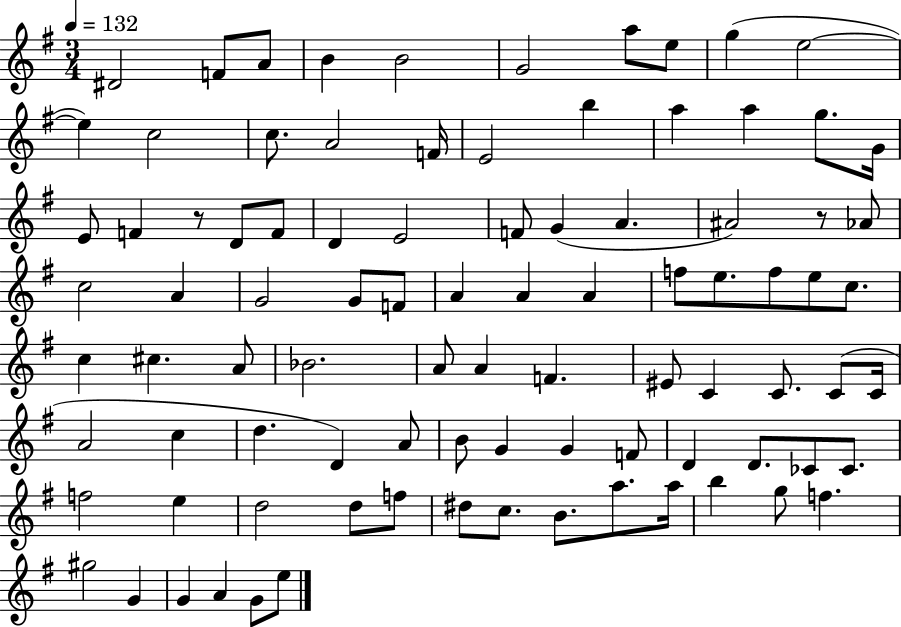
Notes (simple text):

D#4/h F4/e A4/e B4/q B4/h G4/h A5/e E5/e G5/q E5/h E5/q C5/h C5/e. A4/h F4/s E4/h B5/q A5/q A5/q G5/e. G4/s E4/e F4/q R/e D4/e F4/e D4/q E4/h F4/e G4/q A4/q. A#4/h R/e Ab4/e C5/h A4/q G4/h G4/e F4/e A4/q A4/q A4/q F5/e E5/e. F5/e E5/e C5/e. C5/q C#5/q. A4/e Bb4/h. A4/e A4/q F4/q. E#4/e C4/q C4/e. C4/e C4/s A4/h C5/q D5/q. D4/q A4/e B4/e G4/q G4/q F4/e D4/q D4/e. Cb4/e Cb4/e. F5/h E5/q D5/h D5/e F5/e D#5/e C5/e. B4/e. A5/e. A5/s B5/q G5/e F5/q. G#5/h G4/q G4/q A4/q G4/e E5/e